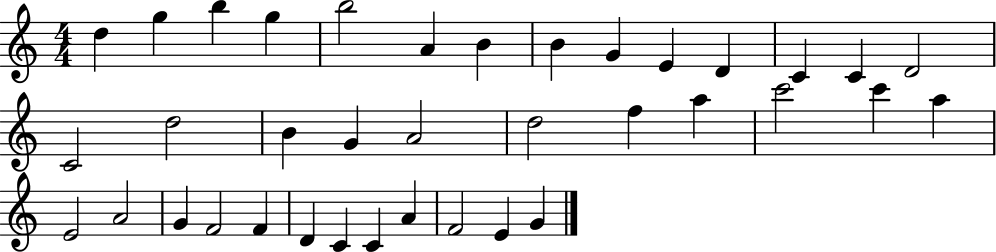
X:1
T:
M:4/4
L:1/8
K:C
d2 g2 b2 g2 | b4 A2 B2 | B2 G2 E2 D2 | C2 C2 D4 |
C4 d4 | B2 G2 A4 | d4 f2 a2 | c'4 c'2 a2 |
E4 A4 | G2 F4 F2 | D2 C2 C2 A2 | F4 E2 G2 |]